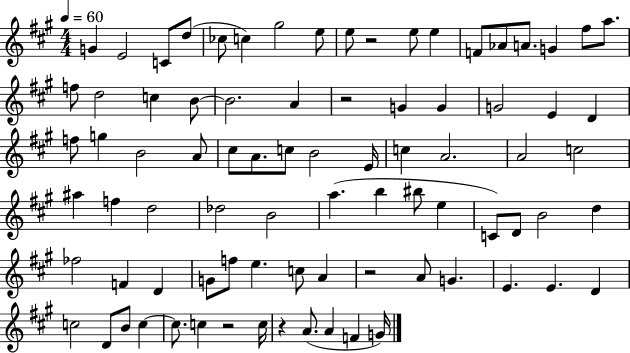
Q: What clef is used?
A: treble